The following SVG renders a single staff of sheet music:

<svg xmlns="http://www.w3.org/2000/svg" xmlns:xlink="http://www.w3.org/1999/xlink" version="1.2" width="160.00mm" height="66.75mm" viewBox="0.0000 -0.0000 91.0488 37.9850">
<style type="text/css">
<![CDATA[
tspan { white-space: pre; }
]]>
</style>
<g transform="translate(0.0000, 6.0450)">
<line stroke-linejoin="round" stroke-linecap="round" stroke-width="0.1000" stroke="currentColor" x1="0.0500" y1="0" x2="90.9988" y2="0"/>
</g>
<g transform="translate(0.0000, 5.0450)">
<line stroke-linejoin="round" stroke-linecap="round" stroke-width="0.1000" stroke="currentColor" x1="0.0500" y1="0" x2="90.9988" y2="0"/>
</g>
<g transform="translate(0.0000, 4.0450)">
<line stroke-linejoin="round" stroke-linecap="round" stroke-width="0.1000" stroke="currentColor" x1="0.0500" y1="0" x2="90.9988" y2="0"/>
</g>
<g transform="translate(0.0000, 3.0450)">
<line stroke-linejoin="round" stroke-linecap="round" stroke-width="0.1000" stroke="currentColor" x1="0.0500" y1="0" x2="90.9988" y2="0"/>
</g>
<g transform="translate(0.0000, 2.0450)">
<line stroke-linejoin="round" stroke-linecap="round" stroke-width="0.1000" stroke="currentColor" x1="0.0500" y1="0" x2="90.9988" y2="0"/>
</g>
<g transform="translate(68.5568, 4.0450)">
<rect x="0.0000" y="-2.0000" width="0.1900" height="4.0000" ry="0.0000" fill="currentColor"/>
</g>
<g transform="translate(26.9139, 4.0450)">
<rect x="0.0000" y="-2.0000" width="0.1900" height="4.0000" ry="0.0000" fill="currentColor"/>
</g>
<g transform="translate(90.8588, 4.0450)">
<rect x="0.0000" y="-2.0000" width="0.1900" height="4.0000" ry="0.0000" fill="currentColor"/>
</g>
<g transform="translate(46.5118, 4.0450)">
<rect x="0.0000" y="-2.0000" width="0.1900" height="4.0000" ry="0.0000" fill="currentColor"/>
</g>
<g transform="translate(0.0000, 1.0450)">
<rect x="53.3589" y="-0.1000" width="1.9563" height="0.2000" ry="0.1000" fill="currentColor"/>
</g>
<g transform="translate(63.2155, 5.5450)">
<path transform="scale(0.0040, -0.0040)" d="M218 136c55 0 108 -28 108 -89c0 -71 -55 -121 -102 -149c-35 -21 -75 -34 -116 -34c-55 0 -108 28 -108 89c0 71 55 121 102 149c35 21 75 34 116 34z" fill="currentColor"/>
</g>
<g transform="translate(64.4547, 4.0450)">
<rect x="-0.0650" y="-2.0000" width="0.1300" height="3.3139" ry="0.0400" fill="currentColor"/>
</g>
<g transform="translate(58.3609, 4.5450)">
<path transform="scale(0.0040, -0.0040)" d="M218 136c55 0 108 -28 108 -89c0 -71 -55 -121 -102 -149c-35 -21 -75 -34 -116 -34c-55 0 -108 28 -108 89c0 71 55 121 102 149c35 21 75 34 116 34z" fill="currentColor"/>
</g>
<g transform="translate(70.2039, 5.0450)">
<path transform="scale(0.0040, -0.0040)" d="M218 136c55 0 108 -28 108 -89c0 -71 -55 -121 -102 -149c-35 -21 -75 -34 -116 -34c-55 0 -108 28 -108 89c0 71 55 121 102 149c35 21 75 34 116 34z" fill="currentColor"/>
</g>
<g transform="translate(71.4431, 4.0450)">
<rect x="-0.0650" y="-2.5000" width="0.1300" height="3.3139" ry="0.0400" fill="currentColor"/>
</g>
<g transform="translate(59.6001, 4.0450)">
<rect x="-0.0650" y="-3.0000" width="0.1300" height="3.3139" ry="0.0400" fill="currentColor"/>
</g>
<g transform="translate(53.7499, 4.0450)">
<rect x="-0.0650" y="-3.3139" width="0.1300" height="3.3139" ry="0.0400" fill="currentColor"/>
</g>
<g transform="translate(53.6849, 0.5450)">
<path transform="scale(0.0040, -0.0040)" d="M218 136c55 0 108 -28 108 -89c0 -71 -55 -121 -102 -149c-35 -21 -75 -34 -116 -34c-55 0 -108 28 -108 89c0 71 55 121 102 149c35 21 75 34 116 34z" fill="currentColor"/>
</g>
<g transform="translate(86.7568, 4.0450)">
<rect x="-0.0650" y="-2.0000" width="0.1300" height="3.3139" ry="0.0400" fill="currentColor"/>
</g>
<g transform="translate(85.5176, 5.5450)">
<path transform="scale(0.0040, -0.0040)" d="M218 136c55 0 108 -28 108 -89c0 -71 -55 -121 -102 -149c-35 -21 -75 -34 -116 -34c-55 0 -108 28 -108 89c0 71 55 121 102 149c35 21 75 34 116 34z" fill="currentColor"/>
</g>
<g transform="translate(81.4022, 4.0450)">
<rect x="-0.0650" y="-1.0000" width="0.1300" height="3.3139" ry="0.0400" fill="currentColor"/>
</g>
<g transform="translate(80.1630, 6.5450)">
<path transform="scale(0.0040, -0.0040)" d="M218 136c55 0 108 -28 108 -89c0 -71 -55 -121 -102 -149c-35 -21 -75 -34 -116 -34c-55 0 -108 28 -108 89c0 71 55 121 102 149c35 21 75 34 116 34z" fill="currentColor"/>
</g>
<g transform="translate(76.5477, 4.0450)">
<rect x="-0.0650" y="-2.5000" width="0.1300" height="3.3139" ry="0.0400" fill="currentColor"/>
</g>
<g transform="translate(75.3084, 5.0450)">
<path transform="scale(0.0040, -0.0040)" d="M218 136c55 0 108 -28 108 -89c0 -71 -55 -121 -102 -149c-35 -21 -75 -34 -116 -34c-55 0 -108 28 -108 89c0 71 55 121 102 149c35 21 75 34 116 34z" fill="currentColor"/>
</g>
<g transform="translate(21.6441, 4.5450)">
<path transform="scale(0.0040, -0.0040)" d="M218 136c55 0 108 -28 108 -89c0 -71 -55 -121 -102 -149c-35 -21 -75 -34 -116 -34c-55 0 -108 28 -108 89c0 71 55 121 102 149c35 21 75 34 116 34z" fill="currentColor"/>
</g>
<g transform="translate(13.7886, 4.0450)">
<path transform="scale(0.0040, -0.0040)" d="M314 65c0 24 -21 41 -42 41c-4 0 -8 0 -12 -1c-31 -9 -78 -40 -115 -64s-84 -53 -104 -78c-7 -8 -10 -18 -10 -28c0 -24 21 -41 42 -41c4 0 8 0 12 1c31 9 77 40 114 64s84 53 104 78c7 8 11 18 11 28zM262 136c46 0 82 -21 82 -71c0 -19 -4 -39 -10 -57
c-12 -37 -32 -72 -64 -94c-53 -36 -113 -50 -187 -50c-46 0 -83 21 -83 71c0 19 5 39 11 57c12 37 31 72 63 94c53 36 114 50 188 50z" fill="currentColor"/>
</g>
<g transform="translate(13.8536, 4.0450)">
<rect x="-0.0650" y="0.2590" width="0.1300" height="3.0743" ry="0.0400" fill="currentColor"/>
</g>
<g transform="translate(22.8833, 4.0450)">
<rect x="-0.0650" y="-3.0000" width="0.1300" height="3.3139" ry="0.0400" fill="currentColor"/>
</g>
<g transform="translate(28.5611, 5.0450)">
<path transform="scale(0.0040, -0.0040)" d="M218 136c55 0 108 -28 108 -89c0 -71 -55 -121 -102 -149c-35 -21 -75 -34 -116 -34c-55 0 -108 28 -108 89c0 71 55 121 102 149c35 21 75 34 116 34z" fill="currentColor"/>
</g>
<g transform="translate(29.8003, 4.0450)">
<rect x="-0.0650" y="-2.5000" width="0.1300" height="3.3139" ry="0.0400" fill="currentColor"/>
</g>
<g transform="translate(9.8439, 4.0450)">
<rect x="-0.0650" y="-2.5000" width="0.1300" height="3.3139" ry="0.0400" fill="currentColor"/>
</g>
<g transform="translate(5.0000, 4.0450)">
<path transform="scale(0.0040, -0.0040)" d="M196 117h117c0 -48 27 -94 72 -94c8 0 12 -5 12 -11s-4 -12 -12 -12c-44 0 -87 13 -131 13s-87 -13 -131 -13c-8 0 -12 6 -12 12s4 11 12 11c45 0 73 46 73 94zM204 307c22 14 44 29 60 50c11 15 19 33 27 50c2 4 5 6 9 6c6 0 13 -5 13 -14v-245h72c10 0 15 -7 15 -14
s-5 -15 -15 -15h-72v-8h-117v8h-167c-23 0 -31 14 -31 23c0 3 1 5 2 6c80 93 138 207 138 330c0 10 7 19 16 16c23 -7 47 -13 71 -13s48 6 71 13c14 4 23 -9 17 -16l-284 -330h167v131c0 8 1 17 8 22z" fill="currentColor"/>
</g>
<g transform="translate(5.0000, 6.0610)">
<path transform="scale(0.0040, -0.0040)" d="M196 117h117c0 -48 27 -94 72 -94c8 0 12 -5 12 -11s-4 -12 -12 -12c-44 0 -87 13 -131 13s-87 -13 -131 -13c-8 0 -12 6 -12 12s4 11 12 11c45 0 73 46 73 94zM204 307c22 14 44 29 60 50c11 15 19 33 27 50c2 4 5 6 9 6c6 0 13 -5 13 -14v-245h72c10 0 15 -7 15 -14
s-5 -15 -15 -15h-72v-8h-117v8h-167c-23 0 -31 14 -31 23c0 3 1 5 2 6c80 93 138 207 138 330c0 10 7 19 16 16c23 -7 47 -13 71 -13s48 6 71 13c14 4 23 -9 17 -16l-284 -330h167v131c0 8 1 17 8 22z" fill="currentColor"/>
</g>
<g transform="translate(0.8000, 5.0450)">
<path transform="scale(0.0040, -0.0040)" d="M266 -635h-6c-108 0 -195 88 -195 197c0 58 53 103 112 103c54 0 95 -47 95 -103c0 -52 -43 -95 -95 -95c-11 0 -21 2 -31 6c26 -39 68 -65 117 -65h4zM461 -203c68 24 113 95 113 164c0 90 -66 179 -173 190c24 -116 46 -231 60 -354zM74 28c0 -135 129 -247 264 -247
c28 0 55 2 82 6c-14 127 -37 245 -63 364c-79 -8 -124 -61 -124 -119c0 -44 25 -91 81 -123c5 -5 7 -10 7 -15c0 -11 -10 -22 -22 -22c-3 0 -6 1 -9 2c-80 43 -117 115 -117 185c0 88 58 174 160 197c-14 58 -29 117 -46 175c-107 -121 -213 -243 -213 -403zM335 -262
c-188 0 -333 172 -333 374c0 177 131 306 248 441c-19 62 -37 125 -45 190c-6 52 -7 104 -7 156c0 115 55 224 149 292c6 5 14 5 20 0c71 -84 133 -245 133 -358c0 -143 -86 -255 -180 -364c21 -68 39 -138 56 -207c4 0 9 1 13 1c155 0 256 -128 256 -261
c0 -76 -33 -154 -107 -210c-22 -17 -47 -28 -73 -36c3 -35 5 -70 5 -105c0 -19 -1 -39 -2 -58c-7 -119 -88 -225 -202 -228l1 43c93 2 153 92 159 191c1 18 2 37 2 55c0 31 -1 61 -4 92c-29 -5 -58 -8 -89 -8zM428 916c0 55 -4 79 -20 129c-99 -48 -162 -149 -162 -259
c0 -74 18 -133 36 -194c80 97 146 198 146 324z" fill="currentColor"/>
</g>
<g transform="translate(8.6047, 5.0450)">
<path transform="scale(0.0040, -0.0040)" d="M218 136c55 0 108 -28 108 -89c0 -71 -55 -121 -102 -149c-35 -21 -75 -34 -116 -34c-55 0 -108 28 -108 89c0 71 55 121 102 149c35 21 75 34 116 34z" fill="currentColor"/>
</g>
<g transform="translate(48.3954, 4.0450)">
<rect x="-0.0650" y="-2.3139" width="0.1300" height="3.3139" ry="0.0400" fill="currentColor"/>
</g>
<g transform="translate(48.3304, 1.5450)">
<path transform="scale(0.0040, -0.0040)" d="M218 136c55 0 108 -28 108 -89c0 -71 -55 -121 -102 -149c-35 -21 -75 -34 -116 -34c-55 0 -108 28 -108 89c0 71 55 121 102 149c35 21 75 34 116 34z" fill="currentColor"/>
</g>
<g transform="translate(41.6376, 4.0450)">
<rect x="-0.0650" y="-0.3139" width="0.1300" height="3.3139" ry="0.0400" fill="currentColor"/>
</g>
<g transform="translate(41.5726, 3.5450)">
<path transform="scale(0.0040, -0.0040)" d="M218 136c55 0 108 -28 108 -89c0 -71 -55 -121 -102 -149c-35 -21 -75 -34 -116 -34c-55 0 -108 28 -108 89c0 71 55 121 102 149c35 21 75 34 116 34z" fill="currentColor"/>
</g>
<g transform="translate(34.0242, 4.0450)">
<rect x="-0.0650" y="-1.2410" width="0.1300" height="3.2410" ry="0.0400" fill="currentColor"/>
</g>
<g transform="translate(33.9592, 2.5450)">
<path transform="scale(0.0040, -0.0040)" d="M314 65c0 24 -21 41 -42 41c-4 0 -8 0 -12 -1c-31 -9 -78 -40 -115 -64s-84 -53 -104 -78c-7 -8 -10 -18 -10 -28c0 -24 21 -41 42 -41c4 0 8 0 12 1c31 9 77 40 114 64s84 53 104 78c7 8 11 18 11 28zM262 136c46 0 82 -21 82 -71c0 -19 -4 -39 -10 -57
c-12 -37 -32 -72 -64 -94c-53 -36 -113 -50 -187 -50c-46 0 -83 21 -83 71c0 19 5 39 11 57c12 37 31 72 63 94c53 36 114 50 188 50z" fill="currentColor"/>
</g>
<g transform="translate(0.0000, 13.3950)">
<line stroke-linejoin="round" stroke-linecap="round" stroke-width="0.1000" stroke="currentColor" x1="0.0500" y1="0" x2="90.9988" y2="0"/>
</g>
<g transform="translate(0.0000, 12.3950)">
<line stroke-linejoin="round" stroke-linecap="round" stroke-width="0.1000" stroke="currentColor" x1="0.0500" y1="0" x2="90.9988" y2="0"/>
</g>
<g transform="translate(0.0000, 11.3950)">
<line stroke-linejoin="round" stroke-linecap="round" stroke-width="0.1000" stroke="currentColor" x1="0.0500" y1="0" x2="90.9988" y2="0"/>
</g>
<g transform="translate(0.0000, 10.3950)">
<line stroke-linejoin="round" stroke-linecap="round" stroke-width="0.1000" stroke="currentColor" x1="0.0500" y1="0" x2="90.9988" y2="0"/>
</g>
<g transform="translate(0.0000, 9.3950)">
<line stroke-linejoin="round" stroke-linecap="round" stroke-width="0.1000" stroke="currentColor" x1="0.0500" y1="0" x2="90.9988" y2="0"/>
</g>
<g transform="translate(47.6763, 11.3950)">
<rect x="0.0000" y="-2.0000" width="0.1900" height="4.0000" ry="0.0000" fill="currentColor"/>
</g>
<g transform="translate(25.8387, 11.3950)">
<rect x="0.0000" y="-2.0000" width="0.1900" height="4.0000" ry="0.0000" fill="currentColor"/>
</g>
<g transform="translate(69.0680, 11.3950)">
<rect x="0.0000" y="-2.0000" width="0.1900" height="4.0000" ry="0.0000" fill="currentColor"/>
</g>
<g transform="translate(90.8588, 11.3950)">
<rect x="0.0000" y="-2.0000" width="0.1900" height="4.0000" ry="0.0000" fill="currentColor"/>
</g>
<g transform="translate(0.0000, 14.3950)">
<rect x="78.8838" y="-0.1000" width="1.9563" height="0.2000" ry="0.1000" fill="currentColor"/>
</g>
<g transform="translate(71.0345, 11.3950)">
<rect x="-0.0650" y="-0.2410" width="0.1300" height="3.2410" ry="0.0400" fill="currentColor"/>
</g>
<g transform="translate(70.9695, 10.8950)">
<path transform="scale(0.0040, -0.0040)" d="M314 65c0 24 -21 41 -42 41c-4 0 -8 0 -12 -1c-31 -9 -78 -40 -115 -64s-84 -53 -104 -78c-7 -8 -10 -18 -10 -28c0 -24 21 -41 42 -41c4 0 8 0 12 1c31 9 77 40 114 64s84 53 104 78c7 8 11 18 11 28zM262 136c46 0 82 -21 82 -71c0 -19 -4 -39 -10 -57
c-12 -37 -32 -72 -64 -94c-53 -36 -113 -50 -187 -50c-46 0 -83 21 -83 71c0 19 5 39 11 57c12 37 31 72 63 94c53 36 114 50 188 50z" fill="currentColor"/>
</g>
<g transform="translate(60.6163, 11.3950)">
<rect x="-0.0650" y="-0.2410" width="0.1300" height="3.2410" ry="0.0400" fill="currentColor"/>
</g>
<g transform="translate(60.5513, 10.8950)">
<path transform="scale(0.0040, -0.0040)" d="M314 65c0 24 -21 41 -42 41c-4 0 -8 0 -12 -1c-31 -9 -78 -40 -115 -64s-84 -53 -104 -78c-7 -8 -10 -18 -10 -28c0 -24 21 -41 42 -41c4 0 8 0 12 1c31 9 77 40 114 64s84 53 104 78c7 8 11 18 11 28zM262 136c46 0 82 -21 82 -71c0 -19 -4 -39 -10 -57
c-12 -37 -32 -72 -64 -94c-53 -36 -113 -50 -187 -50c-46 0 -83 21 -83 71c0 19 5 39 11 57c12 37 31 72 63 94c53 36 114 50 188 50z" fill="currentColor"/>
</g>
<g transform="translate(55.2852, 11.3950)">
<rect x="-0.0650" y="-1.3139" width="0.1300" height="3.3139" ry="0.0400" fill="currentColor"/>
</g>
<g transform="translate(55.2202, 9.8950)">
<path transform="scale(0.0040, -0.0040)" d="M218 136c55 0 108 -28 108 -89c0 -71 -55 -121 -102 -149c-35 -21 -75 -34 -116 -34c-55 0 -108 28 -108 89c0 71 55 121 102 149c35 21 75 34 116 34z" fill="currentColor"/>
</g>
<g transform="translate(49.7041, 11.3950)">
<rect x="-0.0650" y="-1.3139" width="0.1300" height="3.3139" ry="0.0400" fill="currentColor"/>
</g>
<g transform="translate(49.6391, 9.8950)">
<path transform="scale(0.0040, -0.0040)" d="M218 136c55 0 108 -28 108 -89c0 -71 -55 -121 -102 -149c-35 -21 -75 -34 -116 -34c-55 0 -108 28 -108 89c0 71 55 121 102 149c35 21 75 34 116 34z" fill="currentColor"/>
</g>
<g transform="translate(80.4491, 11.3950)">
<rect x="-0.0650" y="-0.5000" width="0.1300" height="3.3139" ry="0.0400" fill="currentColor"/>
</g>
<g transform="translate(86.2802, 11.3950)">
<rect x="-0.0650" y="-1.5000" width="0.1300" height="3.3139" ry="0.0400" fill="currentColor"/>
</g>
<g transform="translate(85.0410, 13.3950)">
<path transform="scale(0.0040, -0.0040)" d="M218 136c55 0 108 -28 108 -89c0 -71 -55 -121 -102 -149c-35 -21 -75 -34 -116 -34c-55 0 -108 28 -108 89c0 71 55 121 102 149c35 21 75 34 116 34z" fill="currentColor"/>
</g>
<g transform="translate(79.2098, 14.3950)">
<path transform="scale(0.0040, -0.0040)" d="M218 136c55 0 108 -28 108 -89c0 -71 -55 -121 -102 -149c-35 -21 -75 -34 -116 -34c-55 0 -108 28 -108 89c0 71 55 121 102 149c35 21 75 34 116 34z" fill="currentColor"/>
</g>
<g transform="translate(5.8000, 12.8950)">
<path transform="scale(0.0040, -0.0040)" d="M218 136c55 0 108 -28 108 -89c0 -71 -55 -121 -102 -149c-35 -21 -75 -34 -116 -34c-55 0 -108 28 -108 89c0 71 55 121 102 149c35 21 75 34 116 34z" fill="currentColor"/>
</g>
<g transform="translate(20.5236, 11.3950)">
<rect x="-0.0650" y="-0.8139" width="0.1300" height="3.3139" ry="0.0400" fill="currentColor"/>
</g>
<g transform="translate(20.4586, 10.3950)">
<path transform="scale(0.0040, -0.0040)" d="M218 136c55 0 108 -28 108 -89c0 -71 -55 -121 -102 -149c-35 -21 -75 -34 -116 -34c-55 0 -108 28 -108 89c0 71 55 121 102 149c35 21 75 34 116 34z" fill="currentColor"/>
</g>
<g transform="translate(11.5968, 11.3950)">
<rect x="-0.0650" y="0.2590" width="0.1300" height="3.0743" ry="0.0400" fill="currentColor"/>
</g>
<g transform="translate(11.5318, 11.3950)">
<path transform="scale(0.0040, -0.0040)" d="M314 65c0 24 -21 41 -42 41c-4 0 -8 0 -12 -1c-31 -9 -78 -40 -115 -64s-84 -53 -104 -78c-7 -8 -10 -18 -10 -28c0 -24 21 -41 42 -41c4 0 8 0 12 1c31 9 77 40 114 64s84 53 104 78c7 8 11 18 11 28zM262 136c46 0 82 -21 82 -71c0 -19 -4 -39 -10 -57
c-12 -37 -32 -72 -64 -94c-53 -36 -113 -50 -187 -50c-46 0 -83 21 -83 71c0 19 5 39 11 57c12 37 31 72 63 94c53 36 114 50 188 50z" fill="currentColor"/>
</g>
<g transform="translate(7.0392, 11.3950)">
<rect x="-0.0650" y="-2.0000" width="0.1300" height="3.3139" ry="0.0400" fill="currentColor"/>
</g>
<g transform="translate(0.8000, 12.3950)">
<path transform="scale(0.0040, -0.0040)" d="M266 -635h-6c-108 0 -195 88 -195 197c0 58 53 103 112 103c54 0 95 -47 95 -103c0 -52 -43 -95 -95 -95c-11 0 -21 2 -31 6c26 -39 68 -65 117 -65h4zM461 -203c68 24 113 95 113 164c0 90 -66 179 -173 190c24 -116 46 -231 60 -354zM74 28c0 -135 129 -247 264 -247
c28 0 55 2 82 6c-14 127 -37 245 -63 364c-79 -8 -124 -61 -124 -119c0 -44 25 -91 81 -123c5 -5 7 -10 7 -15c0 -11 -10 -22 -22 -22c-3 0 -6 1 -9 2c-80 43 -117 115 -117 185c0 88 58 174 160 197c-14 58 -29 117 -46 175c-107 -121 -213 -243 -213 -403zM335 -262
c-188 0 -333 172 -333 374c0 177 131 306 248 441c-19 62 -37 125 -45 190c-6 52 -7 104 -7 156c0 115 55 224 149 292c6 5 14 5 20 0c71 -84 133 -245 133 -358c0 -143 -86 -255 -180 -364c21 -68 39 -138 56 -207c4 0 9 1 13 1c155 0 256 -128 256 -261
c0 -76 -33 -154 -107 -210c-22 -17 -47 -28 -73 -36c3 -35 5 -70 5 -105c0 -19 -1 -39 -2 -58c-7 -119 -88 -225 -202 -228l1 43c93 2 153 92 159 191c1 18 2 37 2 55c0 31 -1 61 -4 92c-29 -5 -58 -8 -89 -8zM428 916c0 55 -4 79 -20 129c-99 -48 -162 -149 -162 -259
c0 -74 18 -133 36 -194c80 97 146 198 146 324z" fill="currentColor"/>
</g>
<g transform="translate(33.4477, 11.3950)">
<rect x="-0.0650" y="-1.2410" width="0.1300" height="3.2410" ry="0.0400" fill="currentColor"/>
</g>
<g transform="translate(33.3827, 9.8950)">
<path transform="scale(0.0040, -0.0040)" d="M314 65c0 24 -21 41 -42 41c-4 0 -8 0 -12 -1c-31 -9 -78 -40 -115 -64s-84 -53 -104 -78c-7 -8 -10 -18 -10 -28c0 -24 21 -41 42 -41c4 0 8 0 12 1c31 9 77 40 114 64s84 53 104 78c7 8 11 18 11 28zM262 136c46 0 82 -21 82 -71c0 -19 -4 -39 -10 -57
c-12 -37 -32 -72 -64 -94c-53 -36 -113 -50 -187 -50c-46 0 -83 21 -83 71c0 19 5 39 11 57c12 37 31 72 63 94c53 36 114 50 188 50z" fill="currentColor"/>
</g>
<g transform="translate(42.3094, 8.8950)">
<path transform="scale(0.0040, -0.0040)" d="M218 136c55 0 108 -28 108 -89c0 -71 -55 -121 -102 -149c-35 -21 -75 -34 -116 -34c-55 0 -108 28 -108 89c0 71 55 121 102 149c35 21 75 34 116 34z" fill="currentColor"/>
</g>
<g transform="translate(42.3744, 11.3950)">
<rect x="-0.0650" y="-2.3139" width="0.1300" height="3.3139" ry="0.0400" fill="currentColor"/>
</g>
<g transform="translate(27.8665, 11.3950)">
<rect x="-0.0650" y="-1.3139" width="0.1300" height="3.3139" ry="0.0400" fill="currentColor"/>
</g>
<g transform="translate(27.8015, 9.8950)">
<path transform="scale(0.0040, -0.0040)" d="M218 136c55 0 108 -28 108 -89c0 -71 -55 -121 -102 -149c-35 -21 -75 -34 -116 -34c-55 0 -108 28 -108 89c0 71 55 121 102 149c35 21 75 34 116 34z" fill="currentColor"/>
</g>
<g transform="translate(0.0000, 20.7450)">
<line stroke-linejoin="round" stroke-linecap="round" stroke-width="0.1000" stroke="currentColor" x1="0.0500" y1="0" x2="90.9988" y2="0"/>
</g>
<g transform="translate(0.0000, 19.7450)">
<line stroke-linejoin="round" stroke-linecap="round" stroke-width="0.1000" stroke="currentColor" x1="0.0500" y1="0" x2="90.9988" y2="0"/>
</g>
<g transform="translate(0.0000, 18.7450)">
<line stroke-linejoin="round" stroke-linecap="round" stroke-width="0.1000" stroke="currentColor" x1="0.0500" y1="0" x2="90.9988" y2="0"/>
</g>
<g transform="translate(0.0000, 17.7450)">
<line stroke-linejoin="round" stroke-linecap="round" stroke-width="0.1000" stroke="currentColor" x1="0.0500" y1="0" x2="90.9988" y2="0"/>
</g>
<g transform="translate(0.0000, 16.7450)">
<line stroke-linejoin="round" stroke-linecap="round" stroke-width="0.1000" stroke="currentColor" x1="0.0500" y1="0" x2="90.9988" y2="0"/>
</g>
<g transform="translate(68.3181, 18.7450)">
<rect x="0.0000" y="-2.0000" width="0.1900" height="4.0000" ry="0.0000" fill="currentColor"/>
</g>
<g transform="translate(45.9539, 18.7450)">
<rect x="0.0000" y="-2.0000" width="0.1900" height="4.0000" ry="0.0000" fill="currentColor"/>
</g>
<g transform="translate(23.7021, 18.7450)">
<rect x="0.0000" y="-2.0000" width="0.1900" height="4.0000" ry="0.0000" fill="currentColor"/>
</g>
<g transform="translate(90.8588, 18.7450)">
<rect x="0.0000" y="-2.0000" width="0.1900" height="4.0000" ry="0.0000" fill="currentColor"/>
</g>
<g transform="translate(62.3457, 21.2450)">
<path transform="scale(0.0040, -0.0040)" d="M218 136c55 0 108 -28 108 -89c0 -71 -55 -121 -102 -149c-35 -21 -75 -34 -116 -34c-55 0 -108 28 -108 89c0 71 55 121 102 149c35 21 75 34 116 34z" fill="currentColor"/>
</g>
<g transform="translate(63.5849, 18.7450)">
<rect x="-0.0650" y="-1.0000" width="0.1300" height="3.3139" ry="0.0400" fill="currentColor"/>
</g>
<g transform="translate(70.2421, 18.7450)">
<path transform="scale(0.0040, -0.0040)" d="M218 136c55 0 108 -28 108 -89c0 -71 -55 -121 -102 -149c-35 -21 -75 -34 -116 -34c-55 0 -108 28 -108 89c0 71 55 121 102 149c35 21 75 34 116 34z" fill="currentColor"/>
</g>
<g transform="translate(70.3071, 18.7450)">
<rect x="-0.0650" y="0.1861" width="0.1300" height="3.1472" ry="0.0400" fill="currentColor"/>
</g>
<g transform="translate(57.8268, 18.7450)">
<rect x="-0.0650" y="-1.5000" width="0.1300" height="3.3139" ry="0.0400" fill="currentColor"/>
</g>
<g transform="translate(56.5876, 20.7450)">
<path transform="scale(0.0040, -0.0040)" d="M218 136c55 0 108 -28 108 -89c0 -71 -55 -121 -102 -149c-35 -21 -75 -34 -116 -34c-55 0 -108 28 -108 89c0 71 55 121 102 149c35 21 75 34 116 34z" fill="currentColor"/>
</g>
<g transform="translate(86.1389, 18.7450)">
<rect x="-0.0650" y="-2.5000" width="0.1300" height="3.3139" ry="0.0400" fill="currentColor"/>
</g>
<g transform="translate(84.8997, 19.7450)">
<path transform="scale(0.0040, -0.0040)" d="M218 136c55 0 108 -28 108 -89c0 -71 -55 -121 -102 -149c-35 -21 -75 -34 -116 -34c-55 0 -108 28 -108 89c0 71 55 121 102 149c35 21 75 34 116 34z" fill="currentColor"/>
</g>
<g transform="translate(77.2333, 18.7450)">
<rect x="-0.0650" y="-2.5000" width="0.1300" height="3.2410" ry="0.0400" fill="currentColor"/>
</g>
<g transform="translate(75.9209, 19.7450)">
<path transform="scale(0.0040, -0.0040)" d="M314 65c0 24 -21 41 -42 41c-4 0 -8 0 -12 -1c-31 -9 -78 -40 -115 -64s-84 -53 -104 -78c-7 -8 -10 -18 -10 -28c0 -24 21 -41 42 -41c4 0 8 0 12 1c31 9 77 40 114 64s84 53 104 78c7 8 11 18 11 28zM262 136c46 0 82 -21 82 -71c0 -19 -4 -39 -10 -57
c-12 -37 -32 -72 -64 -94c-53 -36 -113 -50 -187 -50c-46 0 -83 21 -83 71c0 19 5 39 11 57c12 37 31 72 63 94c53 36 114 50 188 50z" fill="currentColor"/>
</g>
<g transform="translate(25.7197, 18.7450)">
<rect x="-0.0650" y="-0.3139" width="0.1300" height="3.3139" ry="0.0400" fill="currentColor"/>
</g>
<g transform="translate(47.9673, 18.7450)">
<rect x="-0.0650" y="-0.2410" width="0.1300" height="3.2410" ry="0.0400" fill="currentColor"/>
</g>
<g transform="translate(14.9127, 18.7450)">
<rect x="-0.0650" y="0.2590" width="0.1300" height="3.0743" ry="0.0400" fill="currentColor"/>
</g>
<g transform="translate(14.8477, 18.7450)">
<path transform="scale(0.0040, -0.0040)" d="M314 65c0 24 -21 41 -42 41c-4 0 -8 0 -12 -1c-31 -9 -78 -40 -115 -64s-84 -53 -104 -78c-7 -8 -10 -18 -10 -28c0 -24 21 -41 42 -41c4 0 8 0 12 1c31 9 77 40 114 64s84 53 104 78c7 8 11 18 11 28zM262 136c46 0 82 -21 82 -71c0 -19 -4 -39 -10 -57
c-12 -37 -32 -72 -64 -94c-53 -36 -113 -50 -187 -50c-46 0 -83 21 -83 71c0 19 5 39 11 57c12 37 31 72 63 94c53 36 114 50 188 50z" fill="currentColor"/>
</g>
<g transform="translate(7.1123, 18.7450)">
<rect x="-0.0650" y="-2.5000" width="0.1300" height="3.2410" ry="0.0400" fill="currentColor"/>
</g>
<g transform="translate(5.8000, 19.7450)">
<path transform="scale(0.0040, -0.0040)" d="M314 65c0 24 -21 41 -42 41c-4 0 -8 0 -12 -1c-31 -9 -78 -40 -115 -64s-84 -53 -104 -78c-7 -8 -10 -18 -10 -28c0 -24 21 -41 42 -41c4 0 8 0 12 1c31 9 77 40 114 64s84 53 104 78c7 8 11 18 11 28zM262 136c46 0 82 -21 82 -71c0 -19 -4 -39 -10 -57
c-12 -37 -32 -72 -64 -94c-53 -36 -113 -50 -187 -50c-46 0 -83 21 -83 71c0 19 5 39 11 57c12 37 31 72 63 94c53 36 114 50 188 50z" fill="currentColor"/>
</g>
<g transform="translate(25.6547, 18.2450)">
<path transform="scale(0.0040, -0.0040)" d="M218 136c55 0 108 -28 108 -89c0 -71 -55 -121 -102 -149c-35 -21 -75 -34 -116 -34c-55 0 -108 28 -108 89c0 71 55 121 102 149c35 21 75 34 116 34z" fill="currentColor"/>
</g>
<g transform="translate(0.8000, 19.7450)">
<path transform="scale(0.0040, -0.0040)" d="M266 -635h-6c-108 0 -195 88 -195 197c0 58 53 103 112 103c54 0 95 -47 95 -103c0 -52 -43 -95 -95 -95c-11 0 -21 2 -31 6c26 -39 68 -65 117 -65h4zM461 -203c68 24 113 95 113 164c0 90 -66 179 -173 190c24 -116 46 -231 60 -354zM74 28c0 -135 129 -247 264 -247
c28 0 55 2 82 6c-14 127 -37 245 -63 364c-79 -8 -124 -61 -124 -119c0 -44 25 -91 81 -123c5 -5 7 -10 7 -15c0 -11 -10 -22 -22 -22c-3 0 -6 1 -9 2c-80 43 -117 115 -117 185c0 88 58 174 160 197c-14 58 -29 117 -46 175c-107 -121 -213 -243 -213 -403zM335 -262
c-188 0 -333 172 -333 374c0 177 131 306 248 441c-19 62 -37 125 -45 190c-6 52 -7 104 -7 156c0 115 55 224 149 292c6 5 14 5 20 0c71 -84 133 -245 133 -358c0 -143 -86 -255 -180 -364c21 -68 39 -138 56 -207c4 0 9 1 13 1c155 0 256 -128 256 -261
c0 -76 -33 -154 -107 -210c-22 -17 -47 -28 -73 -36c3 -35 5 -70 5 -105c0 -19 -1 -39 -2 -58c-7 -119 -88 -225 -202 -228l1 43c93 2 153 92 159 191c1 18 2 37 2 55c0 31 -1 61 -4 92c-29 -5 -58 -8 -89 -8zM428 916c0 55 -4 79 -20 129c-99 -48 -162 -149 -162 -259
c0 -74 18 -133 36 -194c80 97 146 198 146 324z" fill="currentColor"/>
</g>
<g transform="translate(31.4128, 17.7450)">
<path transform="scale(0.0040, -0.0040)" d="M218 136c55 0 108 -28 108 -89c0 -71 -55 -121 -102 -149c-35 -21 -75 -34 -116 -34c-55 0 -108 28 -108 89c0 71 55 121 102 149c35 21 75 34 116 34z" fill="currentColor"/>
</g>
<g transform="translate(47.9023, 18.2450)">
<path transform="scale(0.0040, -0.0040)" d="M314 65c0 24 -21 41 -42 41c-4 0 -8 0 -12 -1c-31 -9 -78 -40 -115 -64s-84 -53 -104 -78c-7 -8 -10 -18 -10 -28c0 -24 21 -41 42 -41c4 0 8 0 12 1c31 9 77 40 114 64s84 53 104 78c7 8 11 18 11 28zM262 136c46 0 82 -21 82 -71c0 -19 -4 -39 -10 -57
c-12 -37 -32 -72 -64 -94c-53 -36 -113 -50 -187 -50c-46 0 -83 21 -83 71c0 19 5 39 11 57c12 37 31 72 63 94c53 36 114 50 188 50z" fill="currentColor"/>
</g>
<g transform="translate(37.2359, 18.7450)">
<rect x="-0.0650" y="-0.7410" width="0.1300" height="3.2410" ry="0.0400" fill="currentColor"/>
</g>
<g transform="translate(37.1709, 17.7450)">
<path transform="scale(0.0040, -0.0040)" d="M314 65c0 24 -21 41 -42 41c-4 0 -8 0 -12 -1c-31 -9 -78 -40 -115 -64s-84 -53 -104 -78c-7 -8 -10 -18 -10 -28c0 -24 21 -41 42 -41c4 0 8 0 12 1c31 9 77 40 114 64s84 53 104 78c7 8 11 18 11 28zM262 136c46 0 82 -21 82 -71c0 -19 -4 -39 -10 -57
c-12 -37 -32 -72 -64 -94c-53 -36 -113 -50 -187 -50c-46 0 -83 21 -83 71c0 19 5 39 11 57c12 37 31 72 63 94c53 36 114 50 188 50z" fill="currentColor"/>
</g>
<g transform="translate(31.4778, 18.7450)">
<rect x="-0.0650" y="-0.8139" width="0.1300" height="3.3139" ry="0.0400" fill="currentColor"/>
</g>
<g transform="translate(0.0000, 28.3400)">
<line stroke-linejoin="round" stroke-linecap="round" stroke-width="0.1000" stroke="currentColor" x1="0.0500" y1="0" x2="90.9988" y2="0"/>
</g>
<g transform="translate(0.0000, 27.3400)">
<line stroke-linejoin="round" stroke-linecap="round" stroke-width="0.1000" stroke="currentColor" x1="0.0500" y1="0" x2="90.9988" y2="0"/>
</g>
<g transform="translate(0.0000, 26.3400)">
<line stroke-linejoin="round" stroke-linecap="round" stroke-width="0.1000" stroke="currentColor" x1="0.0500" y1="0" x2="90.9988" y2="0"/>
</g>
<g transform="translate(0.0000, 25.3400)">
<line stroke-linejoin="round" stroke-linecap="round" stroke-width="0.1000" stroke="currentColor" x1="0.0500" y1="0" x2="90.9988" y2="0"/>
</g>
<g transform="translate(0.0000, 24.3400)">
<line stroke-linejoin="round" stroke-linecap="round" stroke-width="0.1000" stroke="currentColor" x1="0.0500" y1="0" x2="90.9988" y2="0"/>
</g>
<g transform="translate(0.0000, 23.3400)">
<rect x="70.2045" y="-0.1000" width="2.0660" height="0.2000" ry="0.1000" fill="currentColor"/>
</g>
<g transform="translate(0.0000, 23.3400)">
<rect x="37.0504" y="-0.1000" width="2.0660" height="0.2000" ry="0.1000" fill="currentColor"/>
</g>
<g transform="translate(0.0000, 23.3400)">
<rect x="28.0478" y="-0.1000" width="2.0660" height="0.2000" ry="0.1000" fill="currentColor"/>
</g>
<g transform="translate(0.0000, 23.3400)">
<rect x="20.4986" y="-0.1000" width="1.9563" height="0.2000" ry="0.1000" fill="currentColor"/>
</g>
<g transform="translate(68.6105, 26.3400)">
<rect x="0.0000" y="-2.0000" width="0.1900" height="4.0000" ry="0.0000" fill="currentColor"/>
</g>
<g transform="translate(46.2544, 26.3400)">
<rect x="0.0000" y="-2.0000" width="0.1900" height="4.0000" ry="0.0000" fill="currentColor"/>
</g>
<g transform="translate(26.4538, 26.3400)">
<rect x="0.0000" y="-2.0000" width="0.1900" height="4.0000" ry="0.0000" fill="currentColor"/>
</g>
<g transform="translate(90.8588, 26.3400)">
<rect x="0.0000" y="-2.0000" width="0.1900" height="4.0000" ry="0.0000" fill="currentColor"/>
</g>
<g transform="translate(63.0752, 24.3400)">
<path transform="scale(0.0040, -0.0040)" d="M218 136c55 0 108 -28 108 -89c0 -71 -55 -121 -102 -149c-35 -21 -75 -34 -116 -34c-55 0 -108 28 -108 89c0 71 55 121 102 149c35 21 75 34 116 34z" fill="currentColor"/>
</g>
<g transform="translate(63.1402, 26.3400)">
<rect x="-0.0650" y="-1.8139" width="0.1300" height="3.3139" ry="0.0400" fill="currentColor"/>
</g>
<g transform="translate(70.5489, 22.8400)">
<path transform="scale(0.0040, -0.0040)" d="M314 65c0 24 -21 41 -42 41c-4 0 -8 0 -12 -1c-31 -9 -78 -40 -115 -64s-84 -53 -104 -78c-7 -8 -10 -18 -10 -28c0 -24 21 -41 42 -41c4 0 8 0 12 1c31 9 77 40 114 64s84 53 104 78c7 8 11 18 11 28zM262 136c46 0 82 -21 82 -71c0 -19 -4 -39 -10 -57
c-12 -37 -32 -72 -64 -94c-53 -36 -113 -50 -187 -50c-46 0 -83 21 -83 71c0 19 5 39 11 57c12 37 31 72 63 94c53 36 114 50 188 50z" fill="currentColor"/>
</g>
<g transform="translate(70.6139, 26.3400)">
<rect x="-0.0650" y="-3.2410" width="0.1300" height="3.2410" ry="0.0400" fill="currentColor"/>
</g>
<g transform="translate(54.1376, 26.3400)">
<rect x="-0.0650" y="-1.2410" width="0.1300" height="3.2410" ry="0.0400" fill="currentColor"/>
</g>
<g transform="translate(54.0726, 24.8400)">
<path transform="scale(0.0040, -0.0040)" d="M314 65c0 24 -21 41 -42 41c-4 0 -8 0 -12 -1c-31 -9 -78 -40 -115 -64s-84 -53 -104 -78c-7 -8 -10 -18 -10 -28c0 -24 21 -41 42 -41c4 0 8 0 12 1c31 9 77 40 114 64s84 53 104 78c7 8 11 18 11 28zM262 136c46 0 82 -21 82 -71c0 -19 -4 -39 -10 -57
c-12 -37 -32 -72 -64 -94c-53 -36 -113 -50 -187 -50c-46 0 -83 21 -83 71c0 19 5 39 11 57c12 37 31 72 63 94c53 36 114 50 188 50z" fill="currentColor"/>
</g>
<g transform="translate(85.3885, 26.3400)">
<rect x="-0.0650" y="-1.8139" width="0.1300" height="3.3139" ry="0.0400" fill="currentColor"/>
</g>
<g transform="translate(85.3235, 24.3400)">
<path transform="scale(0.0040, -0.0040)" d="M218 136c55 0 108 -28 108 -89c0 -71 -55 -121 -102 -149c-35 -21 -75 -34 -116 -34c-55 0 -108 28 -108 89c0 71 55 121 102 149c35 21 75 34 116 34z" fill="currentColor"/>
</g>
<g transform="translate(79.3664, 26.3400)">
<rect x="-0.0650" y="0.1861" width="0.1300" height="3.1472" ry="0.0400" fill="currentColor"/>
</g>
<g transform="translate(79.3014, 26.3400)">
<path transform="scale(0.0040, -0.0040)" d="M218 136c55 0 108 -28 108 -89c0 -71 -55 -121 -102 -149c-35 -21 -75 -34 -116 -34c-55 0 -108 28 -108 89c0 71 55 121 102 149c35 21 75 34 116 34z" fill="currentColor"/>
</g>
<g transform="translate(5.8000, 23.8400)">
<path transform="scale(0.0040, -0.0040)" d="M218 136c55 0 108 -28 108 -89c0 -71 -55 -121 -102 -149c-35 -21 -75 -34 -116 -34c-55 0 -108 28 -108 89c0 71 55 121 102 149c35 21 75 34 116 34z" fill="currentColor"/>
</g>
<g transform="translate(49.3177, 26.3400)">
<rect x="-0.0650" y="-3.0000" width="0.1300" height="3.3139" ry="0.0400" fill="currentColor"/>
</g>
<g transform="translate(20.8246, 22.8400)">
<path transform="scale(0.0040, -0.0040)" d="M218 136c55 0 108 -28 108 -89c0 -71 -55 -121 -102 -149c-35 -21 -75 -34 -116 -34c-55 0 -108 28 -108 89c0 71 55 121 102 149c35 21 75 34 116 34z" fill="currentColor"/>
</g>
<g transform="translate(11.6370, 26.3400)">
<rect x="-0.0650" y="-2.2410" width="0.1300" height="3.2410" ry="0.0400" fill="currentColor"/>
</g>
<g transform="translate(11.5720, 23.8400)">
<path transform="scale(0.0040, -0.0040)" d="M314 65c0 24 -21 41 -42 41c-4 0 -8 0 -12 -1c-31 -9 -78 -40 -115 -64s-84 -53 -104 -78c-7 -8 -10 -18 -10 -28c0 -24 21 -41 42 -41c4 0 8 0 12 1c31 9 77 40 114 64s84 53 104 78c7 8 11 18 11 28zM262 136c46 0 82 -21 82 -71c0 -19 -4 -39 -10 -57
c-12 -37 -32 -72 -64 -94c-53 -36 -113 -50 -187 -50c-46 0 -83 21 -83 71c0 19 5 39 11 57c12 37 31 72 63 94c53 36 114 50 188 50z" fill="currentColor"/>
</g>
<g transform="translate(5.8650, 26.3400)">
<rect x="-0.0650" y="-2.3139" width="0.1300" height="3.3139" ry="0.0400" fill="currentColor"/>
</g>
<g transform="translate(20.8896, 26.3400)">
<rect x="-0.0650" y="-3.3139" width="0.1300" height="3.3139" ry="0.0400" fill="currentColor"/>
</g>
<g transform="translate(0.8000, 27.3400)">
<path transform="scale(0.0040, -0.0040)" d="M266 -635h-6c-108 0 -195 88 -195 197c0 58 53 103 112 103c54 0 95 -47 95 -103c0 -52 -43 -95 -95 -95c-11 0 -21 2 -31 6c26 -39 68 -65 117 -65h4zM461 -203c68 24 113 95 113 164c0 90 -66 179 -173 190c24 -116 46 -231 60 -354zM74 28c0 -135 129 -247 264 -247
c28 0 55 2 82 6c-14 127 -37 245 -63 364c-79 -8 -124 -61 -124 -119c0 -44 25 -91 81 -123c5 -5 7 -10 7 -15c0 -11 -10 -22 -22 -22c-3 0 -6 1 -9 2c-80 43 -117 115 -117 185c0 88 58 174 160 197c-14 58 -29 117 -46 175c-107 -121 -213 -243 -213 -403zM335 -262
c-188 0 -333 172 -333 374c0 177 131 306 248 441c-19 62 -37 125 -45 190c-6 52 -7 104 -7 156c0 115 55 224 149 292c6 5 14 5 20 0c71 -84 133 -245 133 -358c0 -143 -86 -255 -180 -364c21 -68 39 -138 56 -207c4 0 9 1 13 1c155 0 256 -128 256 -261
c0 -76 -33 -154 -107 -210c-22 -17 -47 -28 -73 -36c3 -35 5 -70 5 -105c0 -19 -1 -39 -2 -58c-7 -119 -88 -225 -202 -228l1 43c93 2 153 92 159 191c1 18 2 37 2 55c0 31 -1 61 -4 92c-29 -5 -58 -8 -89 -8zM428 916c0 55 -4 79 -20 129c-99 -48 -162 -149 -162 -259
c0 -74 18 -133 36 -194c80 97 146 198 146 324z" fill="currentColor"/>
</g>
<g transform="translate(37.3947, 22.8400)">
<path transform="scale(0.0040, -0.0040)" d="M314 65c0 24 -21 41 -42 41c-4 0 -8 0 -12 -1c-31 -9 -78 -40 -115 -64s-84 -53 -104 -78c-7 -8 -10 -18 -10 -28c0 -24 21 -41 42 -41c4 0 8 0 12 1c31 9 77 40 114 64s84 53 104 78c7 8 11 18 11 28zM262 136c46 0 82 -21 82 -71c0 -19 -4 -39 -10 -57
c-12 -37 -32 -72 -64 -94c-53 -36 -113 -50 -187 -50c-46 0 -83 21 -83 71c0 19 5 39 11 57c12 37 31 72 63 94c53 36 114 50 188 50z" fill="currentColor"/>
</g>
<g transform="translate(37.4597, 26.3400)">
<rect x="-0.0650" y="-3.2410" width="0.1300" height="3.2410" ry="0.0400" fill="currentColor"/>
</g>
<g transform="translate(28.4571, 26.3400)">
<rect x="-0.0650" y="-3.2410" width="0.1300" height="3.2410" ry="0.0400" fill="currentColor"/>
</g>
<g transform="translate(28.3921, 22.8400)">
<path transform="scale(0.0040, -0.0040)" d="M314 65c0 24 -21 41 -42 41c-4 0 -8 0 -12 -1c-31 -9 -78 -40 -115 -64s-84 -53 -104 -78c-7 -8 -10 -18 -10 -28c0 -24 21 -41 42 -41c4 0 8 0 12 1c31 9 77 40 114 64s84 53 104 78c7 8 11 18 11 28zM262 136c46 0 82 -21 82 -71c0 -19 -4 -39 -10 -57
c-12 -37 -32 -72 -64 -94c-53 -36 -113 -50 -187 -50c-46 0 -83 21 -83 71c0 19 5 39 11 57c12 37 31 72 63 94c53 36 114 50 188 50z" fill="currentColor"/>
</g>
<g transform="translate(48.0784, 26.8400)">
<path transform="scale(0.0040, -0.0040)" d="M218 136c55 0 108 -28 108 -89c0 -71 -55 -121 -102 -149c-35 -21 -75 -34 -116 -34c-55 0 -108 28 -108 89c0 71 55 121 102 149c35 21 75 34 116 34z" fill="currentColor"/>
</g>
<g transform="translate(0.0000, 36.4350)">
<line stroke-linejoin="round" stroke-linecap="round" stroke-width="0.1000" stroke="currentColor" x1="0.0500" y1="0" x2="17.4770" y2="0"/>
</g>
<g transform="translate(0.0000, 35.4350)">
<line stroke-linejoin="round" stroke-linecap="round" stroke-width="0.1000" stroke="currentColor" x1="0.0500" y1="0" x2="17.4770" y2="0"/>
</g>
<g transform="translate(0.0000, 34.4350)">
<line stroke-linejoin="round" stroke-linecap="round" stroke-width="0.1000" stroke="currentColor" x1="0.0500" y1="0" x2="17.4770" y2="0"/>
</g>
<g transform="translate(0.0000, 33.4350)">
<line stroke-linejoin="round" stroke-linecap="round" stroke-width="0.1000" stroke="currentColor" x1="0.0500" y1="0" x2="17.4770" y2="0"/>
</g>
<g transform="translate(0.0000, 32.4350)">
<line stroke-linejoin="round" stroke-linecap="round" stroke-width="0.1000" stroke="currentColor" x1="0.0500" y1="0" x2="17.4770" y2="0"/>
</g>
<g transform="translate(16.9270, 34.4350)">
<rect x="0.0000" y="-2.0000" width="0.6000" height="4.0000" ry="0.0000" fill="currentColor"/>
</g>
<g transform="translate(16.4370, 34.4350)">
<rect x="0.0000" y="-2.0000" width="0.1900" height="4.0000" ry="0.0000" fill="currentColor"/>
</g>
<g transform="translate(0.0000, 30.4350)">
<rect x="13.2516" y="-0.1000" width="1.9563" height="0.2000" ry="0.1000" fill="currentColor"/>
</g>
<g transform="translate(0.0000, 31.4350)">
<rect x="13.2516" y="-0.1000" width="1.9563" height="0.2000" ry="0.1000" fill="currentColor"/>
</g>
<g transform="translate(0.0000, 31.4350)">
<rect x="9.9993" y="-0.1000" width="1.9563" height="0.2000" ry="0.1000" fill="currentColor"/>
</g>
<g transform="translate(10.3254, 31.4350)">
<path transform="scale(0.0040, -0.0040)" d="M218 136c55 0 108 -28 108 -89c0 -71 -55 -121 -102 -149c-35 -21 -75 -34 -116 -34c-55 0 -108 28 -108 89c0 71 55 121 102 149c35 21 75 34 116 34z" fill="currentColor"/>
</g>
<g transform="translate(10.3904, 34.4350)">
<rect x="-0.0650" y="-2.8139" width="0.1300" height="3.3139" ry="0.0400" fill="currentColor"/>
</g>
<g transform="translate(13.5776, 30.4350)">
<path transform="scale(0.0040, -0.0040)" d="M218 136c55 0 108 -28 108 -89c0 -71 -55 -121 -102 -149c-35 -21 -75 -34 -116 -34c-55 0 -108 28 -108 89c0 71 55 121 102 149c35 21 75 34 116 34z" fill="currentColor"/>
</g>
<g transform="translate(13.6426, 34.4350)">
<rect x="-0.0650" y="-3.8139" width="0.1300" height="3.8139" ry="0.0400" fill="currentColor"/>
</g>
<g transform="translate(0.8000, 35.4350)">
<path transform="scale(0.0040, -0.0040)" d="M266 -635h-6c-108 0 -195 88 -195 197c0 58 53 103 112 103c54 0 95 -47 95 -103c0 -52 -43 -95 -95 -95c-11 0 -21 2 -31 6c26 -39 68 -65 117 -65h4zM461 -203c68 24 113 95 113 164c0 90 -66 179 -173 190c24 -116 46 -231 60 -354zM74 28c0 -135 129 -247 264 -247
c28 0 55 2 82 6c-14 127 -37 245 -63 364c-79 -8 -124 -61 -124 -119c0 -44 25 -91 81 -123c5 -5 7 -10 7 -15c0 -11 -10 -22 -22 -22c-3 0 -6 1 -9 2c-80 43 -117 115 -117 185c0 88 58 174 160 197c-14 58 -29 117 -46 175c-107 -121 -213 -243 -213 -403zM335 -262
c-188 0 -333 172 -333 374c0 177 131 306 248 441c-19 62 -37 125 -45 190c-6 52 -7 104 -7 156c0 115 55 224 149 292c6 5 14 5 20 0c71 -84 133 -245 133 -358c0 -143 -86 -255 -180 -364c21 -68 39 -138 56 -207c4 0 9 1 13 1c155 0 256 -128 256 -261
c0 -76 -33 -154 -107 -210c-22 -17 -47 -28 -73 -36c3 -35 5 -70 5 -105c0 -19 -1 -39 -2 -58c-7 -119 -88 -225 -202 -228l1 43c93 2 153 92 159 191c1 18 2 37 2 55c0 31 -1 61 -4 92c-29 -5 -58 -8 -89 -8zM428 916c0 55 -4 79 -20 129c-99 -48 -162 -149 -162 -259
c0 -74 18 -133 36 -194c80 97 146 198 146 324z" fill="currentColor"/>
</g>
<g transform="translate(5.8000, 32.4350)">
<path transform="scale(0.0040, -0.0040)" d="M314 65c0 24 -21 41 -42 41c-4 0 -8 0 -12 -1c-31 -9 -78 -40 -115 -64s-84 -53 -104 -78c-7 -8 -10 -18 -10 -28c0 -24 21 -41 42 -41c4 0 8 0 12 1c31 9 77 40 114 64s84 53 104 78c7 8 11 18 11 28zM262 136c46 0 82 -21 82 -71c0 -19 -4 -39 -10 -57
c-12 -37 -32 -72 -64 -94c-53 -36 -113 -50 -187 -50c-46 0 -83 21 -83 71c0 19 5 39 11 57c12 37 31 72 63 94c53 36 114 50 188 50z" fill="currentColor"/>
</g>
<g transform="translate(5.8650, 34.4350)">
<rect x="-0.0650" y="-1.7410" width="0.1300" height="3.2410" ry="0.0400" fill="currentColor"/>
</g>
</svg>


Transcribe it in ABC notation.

X:1
T:
M:4/4
L:1/8
K:C
G2 B4 A2 | G2 e4 c2 | g2 b2 A2 F2 | G2 G2 D2 F2 |
F2 B4 d2 | e2 e4 g2 | e2 e2 c4 | c4 C2 E2 |
G4 B4 | c2 d2 d4 | c4 E2 D2 | B2 G4 G2 |
g2 g4 b2 | b4 b4 | A2 e4 f2 | b4 B2 f2 |
f4 a2 c'2 |]